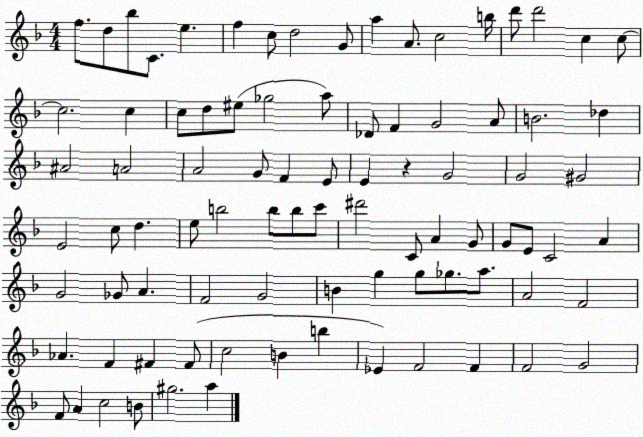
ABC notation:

X:1
T:
M:4/4
L:1/8
K:F
f3/2 d b C3/2 e3 | f2 c d4 G | a2 A3/2 c4 =b/2 | d' d'4 c2 c- |
c6 c2 | c d (^e _g4 a) | _D F2 G4 A | =B6 _d2 |
^A4 =A4 | A4 G F2 E | E2 z2 G4 | G4 ^G4 |
E4 c d3 | e =b4 =b =b c' | ^d'4 C A2 G | G E C4 A2 |
G4 _G A3 | F4 G4 | =B2 g2 g _g3/2 a3/2 | A4 F4 |
_A3 F2 ^F2 (^F | c4 =B2 =b2 | _E2) F4 F2 | F4 G4 |
F A2 c4 =B | ^g6 a2 |]